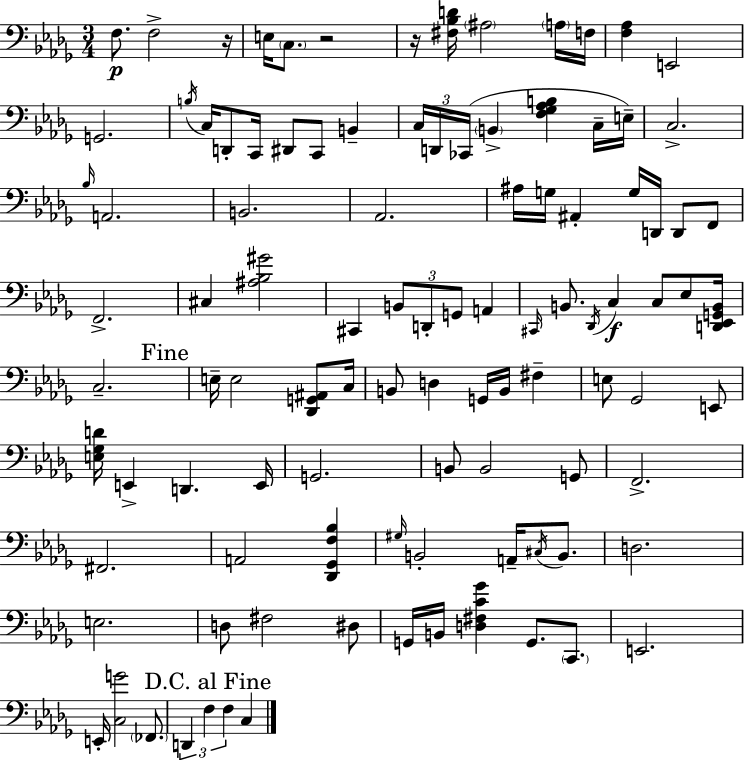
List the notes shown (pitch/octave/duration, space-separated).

F3/e. F3/h R/s E3/s C3/e. R/h R/s [F#3,Bb3,D4]/s A#3/h A3/s F3/s [F3,Ab3]/q E2/h G2/h. {B3/s} C3/s D2/e C2/s D#2/e C2/e B2/q 3(C3/s D2/s Cb2/s) B2/q [F3,Gb3,Ab3,B3]/q C3/s E3/s C3/h. {Bb3/s} A2/h. B2/h. Ab2/h. A#3/s G3/s A#2/q G3/s D2/s D2/e F2/e F2/h. C#3/q [A#3,Bb3,G#4]/h C#2/q 3(B2/e D2/e G2/e) A2/q {C#2/s} B2/e. {Db2/s} C3/q C3/e Eb3/e [D2,Eb2,G2,B2]/s C3/h. E3/s E3/h [Db2,G2,A#2]/e C3/s B2/e D3/q G2/s B2/s F#3/q E3/e Gb2/h E2/e [E3,Gb3,D4]/s E2/q D2/q. E2/s G2/h. B2/e B2/h G2/e F2/h. F#2/h. A2/h [Db2,Gb2,F3,Bb3]/q {G#3/s} B2/h A2/s {C#3/s} B2/e. D3/h. E3/h. D3/e F#3/h D#3/e G2/s B2/s [D3,F#3,C4,Gb4]/q G2/e. C2/e. E2/h. E2/s [C3,G4]/h Fb2/e. 3(D2/q F3/q F3/q) C3/q